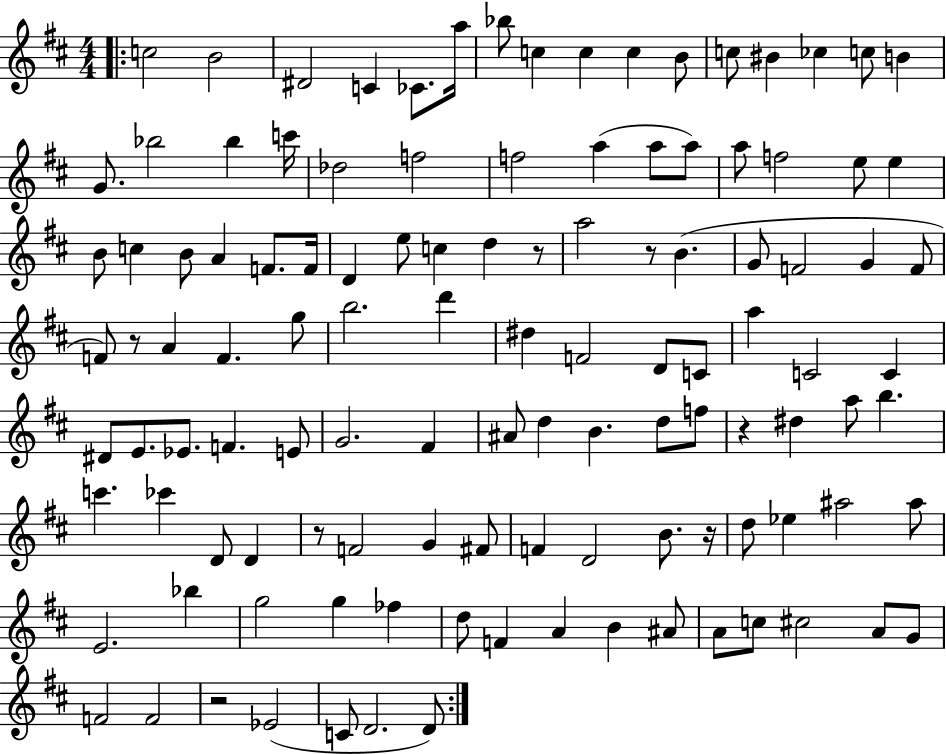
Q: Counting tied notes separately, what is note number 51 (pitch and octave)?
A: B5